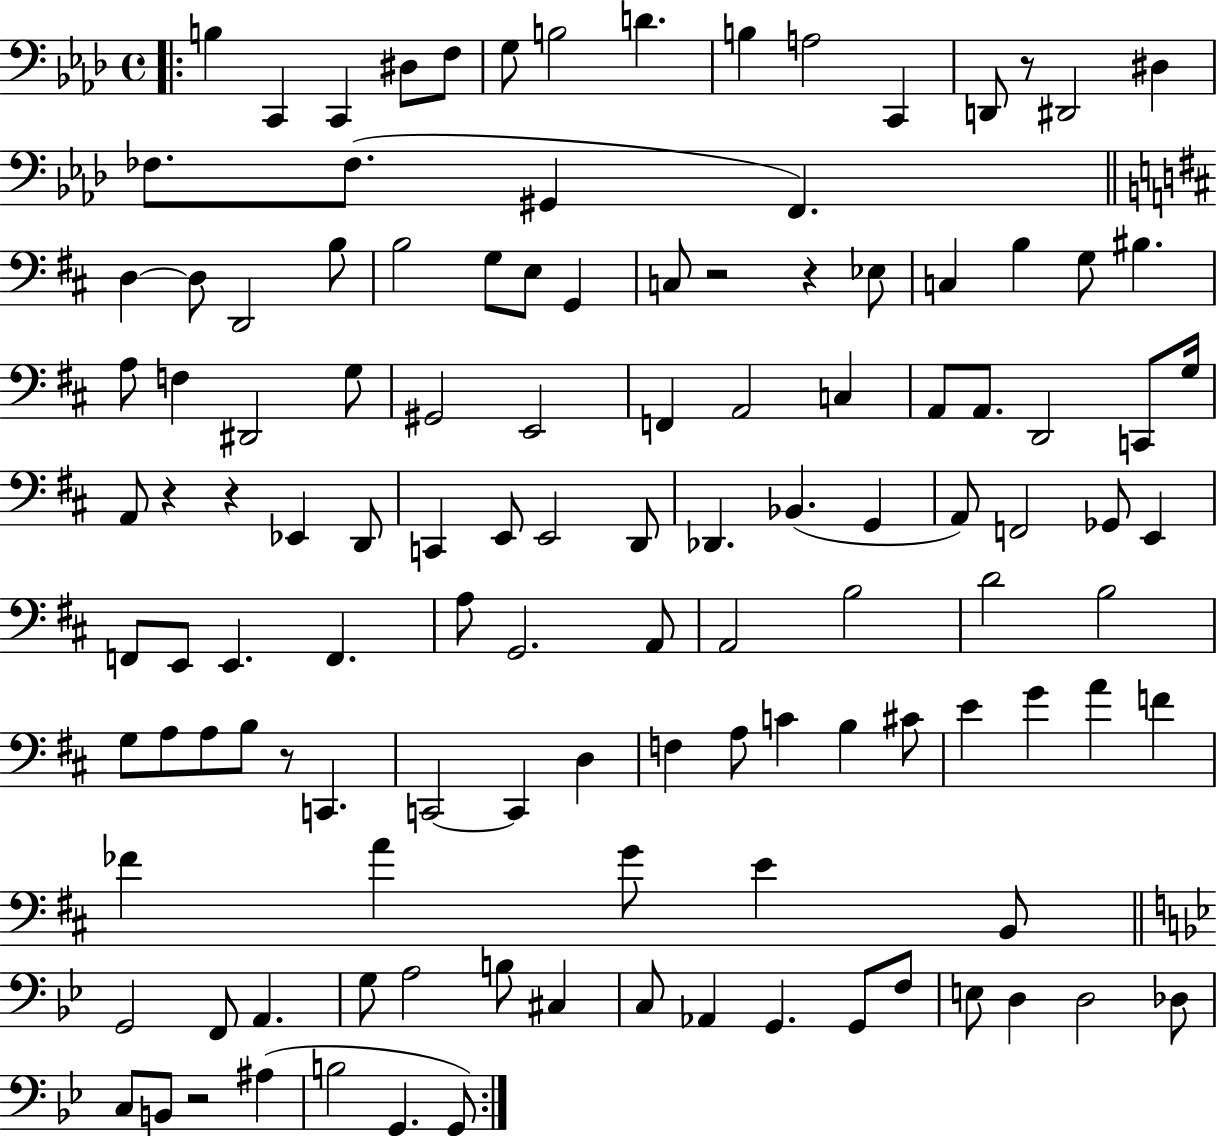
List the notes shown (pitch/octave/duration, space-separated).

B3/q C2/q C2/q D#3/e F3/e G3/e B3/h D4/q. B3/q A3/h C2/q D2/e R/e D#2/h D#3/q Fb3/e. Fb3/e. G#2/q F2/q. D3/q D3/e D2/h B3/e B3/h G3/e E3/e G2/q C3/e R/h R/q Eb3/e C3/q B3/q G3/e B#3/q. A3/e F3/q D#2/h G3/e G#2/h E2/h F2/q A2/h C3/q A2/e A2/e. D2/h C2/e G3/s A2/e R/q R/q Eb2/q D2/e C2/q E2/e E2/h D2/e Db2/q. Bb2/q. G2/q A2/e F2/h Gb2/e E2/q F2/e E2/e E2/q. F2/q. A3/e G2/h. A2/e A2/h B3/h D4/h B3/h G3/e A3/e A3/e B3/e R/e C2/q. C2/h C2/q D3/q F3/q A3/e C4/q B3/q C#4/e E4/q G4/q A4/q F4/q Fb4/q A4/q G4/e E4/q B2/e G2/h F2/e A2/q. G3/e A3/h B3/e C#3/q C3/e Ab2/q G2/q. G2/e F3/e E3/e D3/q D3/h Db3/e C3/e B2/e R/h A#3/q B3/h G2/q. G2/e